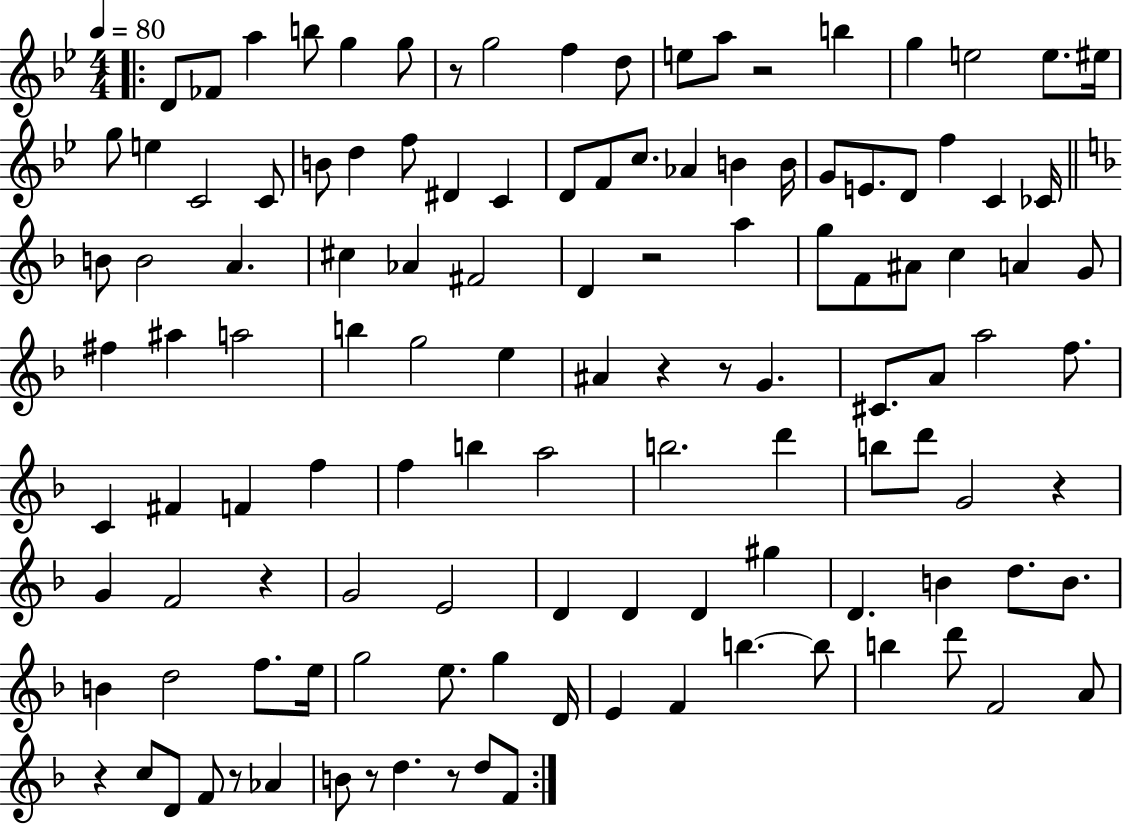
D4/e Fb4/e A5/q B5/e G5/q G5/e R/e G5/h F5/q D5/e E5/e A5/e R/h B5/q G5/q E5/h E5/e. E#5/s G5/e E5/q C4/h C4/e B4/e D5/q F5/e D#4/q C4/q D4/e F4/e C5/e. Ab4/q B4/q B4/s G4/e E4/e. D4/e F5/q C4/q Cb4/s B4/e B4/h A4/q. C#5/q Ab4/q F#4/h D4/q R/h A5/q G5/e F4/e A#4/e C5/q A4/q G4/e F#5/q A#5/q A5/h B5/q G5/h E5/q A#4/q R/q R/e G4/q. C#4/e. A4/e A5/h F5/e. C4/q F#4/q F4/q F5/q F5/q B5/q A5/h B5/h. D6/q B5/e D6/e G4/h R/q G4/q F4/h R/q G4/h E4/h D4/q D4/q D4/q G#5/q D4/q. B4/q D5/e. B4/e. B4/q D5/h F5/e. E5/s G5/h E5/e. G5/q D4/s E4/q F4/q B5/q. B5/e B5/q D6/e F4/h A4/e R/q C5/e D4/e F4/e R/e Ab4/q B4/e R/e D5/q. R/e D5/e F4/e